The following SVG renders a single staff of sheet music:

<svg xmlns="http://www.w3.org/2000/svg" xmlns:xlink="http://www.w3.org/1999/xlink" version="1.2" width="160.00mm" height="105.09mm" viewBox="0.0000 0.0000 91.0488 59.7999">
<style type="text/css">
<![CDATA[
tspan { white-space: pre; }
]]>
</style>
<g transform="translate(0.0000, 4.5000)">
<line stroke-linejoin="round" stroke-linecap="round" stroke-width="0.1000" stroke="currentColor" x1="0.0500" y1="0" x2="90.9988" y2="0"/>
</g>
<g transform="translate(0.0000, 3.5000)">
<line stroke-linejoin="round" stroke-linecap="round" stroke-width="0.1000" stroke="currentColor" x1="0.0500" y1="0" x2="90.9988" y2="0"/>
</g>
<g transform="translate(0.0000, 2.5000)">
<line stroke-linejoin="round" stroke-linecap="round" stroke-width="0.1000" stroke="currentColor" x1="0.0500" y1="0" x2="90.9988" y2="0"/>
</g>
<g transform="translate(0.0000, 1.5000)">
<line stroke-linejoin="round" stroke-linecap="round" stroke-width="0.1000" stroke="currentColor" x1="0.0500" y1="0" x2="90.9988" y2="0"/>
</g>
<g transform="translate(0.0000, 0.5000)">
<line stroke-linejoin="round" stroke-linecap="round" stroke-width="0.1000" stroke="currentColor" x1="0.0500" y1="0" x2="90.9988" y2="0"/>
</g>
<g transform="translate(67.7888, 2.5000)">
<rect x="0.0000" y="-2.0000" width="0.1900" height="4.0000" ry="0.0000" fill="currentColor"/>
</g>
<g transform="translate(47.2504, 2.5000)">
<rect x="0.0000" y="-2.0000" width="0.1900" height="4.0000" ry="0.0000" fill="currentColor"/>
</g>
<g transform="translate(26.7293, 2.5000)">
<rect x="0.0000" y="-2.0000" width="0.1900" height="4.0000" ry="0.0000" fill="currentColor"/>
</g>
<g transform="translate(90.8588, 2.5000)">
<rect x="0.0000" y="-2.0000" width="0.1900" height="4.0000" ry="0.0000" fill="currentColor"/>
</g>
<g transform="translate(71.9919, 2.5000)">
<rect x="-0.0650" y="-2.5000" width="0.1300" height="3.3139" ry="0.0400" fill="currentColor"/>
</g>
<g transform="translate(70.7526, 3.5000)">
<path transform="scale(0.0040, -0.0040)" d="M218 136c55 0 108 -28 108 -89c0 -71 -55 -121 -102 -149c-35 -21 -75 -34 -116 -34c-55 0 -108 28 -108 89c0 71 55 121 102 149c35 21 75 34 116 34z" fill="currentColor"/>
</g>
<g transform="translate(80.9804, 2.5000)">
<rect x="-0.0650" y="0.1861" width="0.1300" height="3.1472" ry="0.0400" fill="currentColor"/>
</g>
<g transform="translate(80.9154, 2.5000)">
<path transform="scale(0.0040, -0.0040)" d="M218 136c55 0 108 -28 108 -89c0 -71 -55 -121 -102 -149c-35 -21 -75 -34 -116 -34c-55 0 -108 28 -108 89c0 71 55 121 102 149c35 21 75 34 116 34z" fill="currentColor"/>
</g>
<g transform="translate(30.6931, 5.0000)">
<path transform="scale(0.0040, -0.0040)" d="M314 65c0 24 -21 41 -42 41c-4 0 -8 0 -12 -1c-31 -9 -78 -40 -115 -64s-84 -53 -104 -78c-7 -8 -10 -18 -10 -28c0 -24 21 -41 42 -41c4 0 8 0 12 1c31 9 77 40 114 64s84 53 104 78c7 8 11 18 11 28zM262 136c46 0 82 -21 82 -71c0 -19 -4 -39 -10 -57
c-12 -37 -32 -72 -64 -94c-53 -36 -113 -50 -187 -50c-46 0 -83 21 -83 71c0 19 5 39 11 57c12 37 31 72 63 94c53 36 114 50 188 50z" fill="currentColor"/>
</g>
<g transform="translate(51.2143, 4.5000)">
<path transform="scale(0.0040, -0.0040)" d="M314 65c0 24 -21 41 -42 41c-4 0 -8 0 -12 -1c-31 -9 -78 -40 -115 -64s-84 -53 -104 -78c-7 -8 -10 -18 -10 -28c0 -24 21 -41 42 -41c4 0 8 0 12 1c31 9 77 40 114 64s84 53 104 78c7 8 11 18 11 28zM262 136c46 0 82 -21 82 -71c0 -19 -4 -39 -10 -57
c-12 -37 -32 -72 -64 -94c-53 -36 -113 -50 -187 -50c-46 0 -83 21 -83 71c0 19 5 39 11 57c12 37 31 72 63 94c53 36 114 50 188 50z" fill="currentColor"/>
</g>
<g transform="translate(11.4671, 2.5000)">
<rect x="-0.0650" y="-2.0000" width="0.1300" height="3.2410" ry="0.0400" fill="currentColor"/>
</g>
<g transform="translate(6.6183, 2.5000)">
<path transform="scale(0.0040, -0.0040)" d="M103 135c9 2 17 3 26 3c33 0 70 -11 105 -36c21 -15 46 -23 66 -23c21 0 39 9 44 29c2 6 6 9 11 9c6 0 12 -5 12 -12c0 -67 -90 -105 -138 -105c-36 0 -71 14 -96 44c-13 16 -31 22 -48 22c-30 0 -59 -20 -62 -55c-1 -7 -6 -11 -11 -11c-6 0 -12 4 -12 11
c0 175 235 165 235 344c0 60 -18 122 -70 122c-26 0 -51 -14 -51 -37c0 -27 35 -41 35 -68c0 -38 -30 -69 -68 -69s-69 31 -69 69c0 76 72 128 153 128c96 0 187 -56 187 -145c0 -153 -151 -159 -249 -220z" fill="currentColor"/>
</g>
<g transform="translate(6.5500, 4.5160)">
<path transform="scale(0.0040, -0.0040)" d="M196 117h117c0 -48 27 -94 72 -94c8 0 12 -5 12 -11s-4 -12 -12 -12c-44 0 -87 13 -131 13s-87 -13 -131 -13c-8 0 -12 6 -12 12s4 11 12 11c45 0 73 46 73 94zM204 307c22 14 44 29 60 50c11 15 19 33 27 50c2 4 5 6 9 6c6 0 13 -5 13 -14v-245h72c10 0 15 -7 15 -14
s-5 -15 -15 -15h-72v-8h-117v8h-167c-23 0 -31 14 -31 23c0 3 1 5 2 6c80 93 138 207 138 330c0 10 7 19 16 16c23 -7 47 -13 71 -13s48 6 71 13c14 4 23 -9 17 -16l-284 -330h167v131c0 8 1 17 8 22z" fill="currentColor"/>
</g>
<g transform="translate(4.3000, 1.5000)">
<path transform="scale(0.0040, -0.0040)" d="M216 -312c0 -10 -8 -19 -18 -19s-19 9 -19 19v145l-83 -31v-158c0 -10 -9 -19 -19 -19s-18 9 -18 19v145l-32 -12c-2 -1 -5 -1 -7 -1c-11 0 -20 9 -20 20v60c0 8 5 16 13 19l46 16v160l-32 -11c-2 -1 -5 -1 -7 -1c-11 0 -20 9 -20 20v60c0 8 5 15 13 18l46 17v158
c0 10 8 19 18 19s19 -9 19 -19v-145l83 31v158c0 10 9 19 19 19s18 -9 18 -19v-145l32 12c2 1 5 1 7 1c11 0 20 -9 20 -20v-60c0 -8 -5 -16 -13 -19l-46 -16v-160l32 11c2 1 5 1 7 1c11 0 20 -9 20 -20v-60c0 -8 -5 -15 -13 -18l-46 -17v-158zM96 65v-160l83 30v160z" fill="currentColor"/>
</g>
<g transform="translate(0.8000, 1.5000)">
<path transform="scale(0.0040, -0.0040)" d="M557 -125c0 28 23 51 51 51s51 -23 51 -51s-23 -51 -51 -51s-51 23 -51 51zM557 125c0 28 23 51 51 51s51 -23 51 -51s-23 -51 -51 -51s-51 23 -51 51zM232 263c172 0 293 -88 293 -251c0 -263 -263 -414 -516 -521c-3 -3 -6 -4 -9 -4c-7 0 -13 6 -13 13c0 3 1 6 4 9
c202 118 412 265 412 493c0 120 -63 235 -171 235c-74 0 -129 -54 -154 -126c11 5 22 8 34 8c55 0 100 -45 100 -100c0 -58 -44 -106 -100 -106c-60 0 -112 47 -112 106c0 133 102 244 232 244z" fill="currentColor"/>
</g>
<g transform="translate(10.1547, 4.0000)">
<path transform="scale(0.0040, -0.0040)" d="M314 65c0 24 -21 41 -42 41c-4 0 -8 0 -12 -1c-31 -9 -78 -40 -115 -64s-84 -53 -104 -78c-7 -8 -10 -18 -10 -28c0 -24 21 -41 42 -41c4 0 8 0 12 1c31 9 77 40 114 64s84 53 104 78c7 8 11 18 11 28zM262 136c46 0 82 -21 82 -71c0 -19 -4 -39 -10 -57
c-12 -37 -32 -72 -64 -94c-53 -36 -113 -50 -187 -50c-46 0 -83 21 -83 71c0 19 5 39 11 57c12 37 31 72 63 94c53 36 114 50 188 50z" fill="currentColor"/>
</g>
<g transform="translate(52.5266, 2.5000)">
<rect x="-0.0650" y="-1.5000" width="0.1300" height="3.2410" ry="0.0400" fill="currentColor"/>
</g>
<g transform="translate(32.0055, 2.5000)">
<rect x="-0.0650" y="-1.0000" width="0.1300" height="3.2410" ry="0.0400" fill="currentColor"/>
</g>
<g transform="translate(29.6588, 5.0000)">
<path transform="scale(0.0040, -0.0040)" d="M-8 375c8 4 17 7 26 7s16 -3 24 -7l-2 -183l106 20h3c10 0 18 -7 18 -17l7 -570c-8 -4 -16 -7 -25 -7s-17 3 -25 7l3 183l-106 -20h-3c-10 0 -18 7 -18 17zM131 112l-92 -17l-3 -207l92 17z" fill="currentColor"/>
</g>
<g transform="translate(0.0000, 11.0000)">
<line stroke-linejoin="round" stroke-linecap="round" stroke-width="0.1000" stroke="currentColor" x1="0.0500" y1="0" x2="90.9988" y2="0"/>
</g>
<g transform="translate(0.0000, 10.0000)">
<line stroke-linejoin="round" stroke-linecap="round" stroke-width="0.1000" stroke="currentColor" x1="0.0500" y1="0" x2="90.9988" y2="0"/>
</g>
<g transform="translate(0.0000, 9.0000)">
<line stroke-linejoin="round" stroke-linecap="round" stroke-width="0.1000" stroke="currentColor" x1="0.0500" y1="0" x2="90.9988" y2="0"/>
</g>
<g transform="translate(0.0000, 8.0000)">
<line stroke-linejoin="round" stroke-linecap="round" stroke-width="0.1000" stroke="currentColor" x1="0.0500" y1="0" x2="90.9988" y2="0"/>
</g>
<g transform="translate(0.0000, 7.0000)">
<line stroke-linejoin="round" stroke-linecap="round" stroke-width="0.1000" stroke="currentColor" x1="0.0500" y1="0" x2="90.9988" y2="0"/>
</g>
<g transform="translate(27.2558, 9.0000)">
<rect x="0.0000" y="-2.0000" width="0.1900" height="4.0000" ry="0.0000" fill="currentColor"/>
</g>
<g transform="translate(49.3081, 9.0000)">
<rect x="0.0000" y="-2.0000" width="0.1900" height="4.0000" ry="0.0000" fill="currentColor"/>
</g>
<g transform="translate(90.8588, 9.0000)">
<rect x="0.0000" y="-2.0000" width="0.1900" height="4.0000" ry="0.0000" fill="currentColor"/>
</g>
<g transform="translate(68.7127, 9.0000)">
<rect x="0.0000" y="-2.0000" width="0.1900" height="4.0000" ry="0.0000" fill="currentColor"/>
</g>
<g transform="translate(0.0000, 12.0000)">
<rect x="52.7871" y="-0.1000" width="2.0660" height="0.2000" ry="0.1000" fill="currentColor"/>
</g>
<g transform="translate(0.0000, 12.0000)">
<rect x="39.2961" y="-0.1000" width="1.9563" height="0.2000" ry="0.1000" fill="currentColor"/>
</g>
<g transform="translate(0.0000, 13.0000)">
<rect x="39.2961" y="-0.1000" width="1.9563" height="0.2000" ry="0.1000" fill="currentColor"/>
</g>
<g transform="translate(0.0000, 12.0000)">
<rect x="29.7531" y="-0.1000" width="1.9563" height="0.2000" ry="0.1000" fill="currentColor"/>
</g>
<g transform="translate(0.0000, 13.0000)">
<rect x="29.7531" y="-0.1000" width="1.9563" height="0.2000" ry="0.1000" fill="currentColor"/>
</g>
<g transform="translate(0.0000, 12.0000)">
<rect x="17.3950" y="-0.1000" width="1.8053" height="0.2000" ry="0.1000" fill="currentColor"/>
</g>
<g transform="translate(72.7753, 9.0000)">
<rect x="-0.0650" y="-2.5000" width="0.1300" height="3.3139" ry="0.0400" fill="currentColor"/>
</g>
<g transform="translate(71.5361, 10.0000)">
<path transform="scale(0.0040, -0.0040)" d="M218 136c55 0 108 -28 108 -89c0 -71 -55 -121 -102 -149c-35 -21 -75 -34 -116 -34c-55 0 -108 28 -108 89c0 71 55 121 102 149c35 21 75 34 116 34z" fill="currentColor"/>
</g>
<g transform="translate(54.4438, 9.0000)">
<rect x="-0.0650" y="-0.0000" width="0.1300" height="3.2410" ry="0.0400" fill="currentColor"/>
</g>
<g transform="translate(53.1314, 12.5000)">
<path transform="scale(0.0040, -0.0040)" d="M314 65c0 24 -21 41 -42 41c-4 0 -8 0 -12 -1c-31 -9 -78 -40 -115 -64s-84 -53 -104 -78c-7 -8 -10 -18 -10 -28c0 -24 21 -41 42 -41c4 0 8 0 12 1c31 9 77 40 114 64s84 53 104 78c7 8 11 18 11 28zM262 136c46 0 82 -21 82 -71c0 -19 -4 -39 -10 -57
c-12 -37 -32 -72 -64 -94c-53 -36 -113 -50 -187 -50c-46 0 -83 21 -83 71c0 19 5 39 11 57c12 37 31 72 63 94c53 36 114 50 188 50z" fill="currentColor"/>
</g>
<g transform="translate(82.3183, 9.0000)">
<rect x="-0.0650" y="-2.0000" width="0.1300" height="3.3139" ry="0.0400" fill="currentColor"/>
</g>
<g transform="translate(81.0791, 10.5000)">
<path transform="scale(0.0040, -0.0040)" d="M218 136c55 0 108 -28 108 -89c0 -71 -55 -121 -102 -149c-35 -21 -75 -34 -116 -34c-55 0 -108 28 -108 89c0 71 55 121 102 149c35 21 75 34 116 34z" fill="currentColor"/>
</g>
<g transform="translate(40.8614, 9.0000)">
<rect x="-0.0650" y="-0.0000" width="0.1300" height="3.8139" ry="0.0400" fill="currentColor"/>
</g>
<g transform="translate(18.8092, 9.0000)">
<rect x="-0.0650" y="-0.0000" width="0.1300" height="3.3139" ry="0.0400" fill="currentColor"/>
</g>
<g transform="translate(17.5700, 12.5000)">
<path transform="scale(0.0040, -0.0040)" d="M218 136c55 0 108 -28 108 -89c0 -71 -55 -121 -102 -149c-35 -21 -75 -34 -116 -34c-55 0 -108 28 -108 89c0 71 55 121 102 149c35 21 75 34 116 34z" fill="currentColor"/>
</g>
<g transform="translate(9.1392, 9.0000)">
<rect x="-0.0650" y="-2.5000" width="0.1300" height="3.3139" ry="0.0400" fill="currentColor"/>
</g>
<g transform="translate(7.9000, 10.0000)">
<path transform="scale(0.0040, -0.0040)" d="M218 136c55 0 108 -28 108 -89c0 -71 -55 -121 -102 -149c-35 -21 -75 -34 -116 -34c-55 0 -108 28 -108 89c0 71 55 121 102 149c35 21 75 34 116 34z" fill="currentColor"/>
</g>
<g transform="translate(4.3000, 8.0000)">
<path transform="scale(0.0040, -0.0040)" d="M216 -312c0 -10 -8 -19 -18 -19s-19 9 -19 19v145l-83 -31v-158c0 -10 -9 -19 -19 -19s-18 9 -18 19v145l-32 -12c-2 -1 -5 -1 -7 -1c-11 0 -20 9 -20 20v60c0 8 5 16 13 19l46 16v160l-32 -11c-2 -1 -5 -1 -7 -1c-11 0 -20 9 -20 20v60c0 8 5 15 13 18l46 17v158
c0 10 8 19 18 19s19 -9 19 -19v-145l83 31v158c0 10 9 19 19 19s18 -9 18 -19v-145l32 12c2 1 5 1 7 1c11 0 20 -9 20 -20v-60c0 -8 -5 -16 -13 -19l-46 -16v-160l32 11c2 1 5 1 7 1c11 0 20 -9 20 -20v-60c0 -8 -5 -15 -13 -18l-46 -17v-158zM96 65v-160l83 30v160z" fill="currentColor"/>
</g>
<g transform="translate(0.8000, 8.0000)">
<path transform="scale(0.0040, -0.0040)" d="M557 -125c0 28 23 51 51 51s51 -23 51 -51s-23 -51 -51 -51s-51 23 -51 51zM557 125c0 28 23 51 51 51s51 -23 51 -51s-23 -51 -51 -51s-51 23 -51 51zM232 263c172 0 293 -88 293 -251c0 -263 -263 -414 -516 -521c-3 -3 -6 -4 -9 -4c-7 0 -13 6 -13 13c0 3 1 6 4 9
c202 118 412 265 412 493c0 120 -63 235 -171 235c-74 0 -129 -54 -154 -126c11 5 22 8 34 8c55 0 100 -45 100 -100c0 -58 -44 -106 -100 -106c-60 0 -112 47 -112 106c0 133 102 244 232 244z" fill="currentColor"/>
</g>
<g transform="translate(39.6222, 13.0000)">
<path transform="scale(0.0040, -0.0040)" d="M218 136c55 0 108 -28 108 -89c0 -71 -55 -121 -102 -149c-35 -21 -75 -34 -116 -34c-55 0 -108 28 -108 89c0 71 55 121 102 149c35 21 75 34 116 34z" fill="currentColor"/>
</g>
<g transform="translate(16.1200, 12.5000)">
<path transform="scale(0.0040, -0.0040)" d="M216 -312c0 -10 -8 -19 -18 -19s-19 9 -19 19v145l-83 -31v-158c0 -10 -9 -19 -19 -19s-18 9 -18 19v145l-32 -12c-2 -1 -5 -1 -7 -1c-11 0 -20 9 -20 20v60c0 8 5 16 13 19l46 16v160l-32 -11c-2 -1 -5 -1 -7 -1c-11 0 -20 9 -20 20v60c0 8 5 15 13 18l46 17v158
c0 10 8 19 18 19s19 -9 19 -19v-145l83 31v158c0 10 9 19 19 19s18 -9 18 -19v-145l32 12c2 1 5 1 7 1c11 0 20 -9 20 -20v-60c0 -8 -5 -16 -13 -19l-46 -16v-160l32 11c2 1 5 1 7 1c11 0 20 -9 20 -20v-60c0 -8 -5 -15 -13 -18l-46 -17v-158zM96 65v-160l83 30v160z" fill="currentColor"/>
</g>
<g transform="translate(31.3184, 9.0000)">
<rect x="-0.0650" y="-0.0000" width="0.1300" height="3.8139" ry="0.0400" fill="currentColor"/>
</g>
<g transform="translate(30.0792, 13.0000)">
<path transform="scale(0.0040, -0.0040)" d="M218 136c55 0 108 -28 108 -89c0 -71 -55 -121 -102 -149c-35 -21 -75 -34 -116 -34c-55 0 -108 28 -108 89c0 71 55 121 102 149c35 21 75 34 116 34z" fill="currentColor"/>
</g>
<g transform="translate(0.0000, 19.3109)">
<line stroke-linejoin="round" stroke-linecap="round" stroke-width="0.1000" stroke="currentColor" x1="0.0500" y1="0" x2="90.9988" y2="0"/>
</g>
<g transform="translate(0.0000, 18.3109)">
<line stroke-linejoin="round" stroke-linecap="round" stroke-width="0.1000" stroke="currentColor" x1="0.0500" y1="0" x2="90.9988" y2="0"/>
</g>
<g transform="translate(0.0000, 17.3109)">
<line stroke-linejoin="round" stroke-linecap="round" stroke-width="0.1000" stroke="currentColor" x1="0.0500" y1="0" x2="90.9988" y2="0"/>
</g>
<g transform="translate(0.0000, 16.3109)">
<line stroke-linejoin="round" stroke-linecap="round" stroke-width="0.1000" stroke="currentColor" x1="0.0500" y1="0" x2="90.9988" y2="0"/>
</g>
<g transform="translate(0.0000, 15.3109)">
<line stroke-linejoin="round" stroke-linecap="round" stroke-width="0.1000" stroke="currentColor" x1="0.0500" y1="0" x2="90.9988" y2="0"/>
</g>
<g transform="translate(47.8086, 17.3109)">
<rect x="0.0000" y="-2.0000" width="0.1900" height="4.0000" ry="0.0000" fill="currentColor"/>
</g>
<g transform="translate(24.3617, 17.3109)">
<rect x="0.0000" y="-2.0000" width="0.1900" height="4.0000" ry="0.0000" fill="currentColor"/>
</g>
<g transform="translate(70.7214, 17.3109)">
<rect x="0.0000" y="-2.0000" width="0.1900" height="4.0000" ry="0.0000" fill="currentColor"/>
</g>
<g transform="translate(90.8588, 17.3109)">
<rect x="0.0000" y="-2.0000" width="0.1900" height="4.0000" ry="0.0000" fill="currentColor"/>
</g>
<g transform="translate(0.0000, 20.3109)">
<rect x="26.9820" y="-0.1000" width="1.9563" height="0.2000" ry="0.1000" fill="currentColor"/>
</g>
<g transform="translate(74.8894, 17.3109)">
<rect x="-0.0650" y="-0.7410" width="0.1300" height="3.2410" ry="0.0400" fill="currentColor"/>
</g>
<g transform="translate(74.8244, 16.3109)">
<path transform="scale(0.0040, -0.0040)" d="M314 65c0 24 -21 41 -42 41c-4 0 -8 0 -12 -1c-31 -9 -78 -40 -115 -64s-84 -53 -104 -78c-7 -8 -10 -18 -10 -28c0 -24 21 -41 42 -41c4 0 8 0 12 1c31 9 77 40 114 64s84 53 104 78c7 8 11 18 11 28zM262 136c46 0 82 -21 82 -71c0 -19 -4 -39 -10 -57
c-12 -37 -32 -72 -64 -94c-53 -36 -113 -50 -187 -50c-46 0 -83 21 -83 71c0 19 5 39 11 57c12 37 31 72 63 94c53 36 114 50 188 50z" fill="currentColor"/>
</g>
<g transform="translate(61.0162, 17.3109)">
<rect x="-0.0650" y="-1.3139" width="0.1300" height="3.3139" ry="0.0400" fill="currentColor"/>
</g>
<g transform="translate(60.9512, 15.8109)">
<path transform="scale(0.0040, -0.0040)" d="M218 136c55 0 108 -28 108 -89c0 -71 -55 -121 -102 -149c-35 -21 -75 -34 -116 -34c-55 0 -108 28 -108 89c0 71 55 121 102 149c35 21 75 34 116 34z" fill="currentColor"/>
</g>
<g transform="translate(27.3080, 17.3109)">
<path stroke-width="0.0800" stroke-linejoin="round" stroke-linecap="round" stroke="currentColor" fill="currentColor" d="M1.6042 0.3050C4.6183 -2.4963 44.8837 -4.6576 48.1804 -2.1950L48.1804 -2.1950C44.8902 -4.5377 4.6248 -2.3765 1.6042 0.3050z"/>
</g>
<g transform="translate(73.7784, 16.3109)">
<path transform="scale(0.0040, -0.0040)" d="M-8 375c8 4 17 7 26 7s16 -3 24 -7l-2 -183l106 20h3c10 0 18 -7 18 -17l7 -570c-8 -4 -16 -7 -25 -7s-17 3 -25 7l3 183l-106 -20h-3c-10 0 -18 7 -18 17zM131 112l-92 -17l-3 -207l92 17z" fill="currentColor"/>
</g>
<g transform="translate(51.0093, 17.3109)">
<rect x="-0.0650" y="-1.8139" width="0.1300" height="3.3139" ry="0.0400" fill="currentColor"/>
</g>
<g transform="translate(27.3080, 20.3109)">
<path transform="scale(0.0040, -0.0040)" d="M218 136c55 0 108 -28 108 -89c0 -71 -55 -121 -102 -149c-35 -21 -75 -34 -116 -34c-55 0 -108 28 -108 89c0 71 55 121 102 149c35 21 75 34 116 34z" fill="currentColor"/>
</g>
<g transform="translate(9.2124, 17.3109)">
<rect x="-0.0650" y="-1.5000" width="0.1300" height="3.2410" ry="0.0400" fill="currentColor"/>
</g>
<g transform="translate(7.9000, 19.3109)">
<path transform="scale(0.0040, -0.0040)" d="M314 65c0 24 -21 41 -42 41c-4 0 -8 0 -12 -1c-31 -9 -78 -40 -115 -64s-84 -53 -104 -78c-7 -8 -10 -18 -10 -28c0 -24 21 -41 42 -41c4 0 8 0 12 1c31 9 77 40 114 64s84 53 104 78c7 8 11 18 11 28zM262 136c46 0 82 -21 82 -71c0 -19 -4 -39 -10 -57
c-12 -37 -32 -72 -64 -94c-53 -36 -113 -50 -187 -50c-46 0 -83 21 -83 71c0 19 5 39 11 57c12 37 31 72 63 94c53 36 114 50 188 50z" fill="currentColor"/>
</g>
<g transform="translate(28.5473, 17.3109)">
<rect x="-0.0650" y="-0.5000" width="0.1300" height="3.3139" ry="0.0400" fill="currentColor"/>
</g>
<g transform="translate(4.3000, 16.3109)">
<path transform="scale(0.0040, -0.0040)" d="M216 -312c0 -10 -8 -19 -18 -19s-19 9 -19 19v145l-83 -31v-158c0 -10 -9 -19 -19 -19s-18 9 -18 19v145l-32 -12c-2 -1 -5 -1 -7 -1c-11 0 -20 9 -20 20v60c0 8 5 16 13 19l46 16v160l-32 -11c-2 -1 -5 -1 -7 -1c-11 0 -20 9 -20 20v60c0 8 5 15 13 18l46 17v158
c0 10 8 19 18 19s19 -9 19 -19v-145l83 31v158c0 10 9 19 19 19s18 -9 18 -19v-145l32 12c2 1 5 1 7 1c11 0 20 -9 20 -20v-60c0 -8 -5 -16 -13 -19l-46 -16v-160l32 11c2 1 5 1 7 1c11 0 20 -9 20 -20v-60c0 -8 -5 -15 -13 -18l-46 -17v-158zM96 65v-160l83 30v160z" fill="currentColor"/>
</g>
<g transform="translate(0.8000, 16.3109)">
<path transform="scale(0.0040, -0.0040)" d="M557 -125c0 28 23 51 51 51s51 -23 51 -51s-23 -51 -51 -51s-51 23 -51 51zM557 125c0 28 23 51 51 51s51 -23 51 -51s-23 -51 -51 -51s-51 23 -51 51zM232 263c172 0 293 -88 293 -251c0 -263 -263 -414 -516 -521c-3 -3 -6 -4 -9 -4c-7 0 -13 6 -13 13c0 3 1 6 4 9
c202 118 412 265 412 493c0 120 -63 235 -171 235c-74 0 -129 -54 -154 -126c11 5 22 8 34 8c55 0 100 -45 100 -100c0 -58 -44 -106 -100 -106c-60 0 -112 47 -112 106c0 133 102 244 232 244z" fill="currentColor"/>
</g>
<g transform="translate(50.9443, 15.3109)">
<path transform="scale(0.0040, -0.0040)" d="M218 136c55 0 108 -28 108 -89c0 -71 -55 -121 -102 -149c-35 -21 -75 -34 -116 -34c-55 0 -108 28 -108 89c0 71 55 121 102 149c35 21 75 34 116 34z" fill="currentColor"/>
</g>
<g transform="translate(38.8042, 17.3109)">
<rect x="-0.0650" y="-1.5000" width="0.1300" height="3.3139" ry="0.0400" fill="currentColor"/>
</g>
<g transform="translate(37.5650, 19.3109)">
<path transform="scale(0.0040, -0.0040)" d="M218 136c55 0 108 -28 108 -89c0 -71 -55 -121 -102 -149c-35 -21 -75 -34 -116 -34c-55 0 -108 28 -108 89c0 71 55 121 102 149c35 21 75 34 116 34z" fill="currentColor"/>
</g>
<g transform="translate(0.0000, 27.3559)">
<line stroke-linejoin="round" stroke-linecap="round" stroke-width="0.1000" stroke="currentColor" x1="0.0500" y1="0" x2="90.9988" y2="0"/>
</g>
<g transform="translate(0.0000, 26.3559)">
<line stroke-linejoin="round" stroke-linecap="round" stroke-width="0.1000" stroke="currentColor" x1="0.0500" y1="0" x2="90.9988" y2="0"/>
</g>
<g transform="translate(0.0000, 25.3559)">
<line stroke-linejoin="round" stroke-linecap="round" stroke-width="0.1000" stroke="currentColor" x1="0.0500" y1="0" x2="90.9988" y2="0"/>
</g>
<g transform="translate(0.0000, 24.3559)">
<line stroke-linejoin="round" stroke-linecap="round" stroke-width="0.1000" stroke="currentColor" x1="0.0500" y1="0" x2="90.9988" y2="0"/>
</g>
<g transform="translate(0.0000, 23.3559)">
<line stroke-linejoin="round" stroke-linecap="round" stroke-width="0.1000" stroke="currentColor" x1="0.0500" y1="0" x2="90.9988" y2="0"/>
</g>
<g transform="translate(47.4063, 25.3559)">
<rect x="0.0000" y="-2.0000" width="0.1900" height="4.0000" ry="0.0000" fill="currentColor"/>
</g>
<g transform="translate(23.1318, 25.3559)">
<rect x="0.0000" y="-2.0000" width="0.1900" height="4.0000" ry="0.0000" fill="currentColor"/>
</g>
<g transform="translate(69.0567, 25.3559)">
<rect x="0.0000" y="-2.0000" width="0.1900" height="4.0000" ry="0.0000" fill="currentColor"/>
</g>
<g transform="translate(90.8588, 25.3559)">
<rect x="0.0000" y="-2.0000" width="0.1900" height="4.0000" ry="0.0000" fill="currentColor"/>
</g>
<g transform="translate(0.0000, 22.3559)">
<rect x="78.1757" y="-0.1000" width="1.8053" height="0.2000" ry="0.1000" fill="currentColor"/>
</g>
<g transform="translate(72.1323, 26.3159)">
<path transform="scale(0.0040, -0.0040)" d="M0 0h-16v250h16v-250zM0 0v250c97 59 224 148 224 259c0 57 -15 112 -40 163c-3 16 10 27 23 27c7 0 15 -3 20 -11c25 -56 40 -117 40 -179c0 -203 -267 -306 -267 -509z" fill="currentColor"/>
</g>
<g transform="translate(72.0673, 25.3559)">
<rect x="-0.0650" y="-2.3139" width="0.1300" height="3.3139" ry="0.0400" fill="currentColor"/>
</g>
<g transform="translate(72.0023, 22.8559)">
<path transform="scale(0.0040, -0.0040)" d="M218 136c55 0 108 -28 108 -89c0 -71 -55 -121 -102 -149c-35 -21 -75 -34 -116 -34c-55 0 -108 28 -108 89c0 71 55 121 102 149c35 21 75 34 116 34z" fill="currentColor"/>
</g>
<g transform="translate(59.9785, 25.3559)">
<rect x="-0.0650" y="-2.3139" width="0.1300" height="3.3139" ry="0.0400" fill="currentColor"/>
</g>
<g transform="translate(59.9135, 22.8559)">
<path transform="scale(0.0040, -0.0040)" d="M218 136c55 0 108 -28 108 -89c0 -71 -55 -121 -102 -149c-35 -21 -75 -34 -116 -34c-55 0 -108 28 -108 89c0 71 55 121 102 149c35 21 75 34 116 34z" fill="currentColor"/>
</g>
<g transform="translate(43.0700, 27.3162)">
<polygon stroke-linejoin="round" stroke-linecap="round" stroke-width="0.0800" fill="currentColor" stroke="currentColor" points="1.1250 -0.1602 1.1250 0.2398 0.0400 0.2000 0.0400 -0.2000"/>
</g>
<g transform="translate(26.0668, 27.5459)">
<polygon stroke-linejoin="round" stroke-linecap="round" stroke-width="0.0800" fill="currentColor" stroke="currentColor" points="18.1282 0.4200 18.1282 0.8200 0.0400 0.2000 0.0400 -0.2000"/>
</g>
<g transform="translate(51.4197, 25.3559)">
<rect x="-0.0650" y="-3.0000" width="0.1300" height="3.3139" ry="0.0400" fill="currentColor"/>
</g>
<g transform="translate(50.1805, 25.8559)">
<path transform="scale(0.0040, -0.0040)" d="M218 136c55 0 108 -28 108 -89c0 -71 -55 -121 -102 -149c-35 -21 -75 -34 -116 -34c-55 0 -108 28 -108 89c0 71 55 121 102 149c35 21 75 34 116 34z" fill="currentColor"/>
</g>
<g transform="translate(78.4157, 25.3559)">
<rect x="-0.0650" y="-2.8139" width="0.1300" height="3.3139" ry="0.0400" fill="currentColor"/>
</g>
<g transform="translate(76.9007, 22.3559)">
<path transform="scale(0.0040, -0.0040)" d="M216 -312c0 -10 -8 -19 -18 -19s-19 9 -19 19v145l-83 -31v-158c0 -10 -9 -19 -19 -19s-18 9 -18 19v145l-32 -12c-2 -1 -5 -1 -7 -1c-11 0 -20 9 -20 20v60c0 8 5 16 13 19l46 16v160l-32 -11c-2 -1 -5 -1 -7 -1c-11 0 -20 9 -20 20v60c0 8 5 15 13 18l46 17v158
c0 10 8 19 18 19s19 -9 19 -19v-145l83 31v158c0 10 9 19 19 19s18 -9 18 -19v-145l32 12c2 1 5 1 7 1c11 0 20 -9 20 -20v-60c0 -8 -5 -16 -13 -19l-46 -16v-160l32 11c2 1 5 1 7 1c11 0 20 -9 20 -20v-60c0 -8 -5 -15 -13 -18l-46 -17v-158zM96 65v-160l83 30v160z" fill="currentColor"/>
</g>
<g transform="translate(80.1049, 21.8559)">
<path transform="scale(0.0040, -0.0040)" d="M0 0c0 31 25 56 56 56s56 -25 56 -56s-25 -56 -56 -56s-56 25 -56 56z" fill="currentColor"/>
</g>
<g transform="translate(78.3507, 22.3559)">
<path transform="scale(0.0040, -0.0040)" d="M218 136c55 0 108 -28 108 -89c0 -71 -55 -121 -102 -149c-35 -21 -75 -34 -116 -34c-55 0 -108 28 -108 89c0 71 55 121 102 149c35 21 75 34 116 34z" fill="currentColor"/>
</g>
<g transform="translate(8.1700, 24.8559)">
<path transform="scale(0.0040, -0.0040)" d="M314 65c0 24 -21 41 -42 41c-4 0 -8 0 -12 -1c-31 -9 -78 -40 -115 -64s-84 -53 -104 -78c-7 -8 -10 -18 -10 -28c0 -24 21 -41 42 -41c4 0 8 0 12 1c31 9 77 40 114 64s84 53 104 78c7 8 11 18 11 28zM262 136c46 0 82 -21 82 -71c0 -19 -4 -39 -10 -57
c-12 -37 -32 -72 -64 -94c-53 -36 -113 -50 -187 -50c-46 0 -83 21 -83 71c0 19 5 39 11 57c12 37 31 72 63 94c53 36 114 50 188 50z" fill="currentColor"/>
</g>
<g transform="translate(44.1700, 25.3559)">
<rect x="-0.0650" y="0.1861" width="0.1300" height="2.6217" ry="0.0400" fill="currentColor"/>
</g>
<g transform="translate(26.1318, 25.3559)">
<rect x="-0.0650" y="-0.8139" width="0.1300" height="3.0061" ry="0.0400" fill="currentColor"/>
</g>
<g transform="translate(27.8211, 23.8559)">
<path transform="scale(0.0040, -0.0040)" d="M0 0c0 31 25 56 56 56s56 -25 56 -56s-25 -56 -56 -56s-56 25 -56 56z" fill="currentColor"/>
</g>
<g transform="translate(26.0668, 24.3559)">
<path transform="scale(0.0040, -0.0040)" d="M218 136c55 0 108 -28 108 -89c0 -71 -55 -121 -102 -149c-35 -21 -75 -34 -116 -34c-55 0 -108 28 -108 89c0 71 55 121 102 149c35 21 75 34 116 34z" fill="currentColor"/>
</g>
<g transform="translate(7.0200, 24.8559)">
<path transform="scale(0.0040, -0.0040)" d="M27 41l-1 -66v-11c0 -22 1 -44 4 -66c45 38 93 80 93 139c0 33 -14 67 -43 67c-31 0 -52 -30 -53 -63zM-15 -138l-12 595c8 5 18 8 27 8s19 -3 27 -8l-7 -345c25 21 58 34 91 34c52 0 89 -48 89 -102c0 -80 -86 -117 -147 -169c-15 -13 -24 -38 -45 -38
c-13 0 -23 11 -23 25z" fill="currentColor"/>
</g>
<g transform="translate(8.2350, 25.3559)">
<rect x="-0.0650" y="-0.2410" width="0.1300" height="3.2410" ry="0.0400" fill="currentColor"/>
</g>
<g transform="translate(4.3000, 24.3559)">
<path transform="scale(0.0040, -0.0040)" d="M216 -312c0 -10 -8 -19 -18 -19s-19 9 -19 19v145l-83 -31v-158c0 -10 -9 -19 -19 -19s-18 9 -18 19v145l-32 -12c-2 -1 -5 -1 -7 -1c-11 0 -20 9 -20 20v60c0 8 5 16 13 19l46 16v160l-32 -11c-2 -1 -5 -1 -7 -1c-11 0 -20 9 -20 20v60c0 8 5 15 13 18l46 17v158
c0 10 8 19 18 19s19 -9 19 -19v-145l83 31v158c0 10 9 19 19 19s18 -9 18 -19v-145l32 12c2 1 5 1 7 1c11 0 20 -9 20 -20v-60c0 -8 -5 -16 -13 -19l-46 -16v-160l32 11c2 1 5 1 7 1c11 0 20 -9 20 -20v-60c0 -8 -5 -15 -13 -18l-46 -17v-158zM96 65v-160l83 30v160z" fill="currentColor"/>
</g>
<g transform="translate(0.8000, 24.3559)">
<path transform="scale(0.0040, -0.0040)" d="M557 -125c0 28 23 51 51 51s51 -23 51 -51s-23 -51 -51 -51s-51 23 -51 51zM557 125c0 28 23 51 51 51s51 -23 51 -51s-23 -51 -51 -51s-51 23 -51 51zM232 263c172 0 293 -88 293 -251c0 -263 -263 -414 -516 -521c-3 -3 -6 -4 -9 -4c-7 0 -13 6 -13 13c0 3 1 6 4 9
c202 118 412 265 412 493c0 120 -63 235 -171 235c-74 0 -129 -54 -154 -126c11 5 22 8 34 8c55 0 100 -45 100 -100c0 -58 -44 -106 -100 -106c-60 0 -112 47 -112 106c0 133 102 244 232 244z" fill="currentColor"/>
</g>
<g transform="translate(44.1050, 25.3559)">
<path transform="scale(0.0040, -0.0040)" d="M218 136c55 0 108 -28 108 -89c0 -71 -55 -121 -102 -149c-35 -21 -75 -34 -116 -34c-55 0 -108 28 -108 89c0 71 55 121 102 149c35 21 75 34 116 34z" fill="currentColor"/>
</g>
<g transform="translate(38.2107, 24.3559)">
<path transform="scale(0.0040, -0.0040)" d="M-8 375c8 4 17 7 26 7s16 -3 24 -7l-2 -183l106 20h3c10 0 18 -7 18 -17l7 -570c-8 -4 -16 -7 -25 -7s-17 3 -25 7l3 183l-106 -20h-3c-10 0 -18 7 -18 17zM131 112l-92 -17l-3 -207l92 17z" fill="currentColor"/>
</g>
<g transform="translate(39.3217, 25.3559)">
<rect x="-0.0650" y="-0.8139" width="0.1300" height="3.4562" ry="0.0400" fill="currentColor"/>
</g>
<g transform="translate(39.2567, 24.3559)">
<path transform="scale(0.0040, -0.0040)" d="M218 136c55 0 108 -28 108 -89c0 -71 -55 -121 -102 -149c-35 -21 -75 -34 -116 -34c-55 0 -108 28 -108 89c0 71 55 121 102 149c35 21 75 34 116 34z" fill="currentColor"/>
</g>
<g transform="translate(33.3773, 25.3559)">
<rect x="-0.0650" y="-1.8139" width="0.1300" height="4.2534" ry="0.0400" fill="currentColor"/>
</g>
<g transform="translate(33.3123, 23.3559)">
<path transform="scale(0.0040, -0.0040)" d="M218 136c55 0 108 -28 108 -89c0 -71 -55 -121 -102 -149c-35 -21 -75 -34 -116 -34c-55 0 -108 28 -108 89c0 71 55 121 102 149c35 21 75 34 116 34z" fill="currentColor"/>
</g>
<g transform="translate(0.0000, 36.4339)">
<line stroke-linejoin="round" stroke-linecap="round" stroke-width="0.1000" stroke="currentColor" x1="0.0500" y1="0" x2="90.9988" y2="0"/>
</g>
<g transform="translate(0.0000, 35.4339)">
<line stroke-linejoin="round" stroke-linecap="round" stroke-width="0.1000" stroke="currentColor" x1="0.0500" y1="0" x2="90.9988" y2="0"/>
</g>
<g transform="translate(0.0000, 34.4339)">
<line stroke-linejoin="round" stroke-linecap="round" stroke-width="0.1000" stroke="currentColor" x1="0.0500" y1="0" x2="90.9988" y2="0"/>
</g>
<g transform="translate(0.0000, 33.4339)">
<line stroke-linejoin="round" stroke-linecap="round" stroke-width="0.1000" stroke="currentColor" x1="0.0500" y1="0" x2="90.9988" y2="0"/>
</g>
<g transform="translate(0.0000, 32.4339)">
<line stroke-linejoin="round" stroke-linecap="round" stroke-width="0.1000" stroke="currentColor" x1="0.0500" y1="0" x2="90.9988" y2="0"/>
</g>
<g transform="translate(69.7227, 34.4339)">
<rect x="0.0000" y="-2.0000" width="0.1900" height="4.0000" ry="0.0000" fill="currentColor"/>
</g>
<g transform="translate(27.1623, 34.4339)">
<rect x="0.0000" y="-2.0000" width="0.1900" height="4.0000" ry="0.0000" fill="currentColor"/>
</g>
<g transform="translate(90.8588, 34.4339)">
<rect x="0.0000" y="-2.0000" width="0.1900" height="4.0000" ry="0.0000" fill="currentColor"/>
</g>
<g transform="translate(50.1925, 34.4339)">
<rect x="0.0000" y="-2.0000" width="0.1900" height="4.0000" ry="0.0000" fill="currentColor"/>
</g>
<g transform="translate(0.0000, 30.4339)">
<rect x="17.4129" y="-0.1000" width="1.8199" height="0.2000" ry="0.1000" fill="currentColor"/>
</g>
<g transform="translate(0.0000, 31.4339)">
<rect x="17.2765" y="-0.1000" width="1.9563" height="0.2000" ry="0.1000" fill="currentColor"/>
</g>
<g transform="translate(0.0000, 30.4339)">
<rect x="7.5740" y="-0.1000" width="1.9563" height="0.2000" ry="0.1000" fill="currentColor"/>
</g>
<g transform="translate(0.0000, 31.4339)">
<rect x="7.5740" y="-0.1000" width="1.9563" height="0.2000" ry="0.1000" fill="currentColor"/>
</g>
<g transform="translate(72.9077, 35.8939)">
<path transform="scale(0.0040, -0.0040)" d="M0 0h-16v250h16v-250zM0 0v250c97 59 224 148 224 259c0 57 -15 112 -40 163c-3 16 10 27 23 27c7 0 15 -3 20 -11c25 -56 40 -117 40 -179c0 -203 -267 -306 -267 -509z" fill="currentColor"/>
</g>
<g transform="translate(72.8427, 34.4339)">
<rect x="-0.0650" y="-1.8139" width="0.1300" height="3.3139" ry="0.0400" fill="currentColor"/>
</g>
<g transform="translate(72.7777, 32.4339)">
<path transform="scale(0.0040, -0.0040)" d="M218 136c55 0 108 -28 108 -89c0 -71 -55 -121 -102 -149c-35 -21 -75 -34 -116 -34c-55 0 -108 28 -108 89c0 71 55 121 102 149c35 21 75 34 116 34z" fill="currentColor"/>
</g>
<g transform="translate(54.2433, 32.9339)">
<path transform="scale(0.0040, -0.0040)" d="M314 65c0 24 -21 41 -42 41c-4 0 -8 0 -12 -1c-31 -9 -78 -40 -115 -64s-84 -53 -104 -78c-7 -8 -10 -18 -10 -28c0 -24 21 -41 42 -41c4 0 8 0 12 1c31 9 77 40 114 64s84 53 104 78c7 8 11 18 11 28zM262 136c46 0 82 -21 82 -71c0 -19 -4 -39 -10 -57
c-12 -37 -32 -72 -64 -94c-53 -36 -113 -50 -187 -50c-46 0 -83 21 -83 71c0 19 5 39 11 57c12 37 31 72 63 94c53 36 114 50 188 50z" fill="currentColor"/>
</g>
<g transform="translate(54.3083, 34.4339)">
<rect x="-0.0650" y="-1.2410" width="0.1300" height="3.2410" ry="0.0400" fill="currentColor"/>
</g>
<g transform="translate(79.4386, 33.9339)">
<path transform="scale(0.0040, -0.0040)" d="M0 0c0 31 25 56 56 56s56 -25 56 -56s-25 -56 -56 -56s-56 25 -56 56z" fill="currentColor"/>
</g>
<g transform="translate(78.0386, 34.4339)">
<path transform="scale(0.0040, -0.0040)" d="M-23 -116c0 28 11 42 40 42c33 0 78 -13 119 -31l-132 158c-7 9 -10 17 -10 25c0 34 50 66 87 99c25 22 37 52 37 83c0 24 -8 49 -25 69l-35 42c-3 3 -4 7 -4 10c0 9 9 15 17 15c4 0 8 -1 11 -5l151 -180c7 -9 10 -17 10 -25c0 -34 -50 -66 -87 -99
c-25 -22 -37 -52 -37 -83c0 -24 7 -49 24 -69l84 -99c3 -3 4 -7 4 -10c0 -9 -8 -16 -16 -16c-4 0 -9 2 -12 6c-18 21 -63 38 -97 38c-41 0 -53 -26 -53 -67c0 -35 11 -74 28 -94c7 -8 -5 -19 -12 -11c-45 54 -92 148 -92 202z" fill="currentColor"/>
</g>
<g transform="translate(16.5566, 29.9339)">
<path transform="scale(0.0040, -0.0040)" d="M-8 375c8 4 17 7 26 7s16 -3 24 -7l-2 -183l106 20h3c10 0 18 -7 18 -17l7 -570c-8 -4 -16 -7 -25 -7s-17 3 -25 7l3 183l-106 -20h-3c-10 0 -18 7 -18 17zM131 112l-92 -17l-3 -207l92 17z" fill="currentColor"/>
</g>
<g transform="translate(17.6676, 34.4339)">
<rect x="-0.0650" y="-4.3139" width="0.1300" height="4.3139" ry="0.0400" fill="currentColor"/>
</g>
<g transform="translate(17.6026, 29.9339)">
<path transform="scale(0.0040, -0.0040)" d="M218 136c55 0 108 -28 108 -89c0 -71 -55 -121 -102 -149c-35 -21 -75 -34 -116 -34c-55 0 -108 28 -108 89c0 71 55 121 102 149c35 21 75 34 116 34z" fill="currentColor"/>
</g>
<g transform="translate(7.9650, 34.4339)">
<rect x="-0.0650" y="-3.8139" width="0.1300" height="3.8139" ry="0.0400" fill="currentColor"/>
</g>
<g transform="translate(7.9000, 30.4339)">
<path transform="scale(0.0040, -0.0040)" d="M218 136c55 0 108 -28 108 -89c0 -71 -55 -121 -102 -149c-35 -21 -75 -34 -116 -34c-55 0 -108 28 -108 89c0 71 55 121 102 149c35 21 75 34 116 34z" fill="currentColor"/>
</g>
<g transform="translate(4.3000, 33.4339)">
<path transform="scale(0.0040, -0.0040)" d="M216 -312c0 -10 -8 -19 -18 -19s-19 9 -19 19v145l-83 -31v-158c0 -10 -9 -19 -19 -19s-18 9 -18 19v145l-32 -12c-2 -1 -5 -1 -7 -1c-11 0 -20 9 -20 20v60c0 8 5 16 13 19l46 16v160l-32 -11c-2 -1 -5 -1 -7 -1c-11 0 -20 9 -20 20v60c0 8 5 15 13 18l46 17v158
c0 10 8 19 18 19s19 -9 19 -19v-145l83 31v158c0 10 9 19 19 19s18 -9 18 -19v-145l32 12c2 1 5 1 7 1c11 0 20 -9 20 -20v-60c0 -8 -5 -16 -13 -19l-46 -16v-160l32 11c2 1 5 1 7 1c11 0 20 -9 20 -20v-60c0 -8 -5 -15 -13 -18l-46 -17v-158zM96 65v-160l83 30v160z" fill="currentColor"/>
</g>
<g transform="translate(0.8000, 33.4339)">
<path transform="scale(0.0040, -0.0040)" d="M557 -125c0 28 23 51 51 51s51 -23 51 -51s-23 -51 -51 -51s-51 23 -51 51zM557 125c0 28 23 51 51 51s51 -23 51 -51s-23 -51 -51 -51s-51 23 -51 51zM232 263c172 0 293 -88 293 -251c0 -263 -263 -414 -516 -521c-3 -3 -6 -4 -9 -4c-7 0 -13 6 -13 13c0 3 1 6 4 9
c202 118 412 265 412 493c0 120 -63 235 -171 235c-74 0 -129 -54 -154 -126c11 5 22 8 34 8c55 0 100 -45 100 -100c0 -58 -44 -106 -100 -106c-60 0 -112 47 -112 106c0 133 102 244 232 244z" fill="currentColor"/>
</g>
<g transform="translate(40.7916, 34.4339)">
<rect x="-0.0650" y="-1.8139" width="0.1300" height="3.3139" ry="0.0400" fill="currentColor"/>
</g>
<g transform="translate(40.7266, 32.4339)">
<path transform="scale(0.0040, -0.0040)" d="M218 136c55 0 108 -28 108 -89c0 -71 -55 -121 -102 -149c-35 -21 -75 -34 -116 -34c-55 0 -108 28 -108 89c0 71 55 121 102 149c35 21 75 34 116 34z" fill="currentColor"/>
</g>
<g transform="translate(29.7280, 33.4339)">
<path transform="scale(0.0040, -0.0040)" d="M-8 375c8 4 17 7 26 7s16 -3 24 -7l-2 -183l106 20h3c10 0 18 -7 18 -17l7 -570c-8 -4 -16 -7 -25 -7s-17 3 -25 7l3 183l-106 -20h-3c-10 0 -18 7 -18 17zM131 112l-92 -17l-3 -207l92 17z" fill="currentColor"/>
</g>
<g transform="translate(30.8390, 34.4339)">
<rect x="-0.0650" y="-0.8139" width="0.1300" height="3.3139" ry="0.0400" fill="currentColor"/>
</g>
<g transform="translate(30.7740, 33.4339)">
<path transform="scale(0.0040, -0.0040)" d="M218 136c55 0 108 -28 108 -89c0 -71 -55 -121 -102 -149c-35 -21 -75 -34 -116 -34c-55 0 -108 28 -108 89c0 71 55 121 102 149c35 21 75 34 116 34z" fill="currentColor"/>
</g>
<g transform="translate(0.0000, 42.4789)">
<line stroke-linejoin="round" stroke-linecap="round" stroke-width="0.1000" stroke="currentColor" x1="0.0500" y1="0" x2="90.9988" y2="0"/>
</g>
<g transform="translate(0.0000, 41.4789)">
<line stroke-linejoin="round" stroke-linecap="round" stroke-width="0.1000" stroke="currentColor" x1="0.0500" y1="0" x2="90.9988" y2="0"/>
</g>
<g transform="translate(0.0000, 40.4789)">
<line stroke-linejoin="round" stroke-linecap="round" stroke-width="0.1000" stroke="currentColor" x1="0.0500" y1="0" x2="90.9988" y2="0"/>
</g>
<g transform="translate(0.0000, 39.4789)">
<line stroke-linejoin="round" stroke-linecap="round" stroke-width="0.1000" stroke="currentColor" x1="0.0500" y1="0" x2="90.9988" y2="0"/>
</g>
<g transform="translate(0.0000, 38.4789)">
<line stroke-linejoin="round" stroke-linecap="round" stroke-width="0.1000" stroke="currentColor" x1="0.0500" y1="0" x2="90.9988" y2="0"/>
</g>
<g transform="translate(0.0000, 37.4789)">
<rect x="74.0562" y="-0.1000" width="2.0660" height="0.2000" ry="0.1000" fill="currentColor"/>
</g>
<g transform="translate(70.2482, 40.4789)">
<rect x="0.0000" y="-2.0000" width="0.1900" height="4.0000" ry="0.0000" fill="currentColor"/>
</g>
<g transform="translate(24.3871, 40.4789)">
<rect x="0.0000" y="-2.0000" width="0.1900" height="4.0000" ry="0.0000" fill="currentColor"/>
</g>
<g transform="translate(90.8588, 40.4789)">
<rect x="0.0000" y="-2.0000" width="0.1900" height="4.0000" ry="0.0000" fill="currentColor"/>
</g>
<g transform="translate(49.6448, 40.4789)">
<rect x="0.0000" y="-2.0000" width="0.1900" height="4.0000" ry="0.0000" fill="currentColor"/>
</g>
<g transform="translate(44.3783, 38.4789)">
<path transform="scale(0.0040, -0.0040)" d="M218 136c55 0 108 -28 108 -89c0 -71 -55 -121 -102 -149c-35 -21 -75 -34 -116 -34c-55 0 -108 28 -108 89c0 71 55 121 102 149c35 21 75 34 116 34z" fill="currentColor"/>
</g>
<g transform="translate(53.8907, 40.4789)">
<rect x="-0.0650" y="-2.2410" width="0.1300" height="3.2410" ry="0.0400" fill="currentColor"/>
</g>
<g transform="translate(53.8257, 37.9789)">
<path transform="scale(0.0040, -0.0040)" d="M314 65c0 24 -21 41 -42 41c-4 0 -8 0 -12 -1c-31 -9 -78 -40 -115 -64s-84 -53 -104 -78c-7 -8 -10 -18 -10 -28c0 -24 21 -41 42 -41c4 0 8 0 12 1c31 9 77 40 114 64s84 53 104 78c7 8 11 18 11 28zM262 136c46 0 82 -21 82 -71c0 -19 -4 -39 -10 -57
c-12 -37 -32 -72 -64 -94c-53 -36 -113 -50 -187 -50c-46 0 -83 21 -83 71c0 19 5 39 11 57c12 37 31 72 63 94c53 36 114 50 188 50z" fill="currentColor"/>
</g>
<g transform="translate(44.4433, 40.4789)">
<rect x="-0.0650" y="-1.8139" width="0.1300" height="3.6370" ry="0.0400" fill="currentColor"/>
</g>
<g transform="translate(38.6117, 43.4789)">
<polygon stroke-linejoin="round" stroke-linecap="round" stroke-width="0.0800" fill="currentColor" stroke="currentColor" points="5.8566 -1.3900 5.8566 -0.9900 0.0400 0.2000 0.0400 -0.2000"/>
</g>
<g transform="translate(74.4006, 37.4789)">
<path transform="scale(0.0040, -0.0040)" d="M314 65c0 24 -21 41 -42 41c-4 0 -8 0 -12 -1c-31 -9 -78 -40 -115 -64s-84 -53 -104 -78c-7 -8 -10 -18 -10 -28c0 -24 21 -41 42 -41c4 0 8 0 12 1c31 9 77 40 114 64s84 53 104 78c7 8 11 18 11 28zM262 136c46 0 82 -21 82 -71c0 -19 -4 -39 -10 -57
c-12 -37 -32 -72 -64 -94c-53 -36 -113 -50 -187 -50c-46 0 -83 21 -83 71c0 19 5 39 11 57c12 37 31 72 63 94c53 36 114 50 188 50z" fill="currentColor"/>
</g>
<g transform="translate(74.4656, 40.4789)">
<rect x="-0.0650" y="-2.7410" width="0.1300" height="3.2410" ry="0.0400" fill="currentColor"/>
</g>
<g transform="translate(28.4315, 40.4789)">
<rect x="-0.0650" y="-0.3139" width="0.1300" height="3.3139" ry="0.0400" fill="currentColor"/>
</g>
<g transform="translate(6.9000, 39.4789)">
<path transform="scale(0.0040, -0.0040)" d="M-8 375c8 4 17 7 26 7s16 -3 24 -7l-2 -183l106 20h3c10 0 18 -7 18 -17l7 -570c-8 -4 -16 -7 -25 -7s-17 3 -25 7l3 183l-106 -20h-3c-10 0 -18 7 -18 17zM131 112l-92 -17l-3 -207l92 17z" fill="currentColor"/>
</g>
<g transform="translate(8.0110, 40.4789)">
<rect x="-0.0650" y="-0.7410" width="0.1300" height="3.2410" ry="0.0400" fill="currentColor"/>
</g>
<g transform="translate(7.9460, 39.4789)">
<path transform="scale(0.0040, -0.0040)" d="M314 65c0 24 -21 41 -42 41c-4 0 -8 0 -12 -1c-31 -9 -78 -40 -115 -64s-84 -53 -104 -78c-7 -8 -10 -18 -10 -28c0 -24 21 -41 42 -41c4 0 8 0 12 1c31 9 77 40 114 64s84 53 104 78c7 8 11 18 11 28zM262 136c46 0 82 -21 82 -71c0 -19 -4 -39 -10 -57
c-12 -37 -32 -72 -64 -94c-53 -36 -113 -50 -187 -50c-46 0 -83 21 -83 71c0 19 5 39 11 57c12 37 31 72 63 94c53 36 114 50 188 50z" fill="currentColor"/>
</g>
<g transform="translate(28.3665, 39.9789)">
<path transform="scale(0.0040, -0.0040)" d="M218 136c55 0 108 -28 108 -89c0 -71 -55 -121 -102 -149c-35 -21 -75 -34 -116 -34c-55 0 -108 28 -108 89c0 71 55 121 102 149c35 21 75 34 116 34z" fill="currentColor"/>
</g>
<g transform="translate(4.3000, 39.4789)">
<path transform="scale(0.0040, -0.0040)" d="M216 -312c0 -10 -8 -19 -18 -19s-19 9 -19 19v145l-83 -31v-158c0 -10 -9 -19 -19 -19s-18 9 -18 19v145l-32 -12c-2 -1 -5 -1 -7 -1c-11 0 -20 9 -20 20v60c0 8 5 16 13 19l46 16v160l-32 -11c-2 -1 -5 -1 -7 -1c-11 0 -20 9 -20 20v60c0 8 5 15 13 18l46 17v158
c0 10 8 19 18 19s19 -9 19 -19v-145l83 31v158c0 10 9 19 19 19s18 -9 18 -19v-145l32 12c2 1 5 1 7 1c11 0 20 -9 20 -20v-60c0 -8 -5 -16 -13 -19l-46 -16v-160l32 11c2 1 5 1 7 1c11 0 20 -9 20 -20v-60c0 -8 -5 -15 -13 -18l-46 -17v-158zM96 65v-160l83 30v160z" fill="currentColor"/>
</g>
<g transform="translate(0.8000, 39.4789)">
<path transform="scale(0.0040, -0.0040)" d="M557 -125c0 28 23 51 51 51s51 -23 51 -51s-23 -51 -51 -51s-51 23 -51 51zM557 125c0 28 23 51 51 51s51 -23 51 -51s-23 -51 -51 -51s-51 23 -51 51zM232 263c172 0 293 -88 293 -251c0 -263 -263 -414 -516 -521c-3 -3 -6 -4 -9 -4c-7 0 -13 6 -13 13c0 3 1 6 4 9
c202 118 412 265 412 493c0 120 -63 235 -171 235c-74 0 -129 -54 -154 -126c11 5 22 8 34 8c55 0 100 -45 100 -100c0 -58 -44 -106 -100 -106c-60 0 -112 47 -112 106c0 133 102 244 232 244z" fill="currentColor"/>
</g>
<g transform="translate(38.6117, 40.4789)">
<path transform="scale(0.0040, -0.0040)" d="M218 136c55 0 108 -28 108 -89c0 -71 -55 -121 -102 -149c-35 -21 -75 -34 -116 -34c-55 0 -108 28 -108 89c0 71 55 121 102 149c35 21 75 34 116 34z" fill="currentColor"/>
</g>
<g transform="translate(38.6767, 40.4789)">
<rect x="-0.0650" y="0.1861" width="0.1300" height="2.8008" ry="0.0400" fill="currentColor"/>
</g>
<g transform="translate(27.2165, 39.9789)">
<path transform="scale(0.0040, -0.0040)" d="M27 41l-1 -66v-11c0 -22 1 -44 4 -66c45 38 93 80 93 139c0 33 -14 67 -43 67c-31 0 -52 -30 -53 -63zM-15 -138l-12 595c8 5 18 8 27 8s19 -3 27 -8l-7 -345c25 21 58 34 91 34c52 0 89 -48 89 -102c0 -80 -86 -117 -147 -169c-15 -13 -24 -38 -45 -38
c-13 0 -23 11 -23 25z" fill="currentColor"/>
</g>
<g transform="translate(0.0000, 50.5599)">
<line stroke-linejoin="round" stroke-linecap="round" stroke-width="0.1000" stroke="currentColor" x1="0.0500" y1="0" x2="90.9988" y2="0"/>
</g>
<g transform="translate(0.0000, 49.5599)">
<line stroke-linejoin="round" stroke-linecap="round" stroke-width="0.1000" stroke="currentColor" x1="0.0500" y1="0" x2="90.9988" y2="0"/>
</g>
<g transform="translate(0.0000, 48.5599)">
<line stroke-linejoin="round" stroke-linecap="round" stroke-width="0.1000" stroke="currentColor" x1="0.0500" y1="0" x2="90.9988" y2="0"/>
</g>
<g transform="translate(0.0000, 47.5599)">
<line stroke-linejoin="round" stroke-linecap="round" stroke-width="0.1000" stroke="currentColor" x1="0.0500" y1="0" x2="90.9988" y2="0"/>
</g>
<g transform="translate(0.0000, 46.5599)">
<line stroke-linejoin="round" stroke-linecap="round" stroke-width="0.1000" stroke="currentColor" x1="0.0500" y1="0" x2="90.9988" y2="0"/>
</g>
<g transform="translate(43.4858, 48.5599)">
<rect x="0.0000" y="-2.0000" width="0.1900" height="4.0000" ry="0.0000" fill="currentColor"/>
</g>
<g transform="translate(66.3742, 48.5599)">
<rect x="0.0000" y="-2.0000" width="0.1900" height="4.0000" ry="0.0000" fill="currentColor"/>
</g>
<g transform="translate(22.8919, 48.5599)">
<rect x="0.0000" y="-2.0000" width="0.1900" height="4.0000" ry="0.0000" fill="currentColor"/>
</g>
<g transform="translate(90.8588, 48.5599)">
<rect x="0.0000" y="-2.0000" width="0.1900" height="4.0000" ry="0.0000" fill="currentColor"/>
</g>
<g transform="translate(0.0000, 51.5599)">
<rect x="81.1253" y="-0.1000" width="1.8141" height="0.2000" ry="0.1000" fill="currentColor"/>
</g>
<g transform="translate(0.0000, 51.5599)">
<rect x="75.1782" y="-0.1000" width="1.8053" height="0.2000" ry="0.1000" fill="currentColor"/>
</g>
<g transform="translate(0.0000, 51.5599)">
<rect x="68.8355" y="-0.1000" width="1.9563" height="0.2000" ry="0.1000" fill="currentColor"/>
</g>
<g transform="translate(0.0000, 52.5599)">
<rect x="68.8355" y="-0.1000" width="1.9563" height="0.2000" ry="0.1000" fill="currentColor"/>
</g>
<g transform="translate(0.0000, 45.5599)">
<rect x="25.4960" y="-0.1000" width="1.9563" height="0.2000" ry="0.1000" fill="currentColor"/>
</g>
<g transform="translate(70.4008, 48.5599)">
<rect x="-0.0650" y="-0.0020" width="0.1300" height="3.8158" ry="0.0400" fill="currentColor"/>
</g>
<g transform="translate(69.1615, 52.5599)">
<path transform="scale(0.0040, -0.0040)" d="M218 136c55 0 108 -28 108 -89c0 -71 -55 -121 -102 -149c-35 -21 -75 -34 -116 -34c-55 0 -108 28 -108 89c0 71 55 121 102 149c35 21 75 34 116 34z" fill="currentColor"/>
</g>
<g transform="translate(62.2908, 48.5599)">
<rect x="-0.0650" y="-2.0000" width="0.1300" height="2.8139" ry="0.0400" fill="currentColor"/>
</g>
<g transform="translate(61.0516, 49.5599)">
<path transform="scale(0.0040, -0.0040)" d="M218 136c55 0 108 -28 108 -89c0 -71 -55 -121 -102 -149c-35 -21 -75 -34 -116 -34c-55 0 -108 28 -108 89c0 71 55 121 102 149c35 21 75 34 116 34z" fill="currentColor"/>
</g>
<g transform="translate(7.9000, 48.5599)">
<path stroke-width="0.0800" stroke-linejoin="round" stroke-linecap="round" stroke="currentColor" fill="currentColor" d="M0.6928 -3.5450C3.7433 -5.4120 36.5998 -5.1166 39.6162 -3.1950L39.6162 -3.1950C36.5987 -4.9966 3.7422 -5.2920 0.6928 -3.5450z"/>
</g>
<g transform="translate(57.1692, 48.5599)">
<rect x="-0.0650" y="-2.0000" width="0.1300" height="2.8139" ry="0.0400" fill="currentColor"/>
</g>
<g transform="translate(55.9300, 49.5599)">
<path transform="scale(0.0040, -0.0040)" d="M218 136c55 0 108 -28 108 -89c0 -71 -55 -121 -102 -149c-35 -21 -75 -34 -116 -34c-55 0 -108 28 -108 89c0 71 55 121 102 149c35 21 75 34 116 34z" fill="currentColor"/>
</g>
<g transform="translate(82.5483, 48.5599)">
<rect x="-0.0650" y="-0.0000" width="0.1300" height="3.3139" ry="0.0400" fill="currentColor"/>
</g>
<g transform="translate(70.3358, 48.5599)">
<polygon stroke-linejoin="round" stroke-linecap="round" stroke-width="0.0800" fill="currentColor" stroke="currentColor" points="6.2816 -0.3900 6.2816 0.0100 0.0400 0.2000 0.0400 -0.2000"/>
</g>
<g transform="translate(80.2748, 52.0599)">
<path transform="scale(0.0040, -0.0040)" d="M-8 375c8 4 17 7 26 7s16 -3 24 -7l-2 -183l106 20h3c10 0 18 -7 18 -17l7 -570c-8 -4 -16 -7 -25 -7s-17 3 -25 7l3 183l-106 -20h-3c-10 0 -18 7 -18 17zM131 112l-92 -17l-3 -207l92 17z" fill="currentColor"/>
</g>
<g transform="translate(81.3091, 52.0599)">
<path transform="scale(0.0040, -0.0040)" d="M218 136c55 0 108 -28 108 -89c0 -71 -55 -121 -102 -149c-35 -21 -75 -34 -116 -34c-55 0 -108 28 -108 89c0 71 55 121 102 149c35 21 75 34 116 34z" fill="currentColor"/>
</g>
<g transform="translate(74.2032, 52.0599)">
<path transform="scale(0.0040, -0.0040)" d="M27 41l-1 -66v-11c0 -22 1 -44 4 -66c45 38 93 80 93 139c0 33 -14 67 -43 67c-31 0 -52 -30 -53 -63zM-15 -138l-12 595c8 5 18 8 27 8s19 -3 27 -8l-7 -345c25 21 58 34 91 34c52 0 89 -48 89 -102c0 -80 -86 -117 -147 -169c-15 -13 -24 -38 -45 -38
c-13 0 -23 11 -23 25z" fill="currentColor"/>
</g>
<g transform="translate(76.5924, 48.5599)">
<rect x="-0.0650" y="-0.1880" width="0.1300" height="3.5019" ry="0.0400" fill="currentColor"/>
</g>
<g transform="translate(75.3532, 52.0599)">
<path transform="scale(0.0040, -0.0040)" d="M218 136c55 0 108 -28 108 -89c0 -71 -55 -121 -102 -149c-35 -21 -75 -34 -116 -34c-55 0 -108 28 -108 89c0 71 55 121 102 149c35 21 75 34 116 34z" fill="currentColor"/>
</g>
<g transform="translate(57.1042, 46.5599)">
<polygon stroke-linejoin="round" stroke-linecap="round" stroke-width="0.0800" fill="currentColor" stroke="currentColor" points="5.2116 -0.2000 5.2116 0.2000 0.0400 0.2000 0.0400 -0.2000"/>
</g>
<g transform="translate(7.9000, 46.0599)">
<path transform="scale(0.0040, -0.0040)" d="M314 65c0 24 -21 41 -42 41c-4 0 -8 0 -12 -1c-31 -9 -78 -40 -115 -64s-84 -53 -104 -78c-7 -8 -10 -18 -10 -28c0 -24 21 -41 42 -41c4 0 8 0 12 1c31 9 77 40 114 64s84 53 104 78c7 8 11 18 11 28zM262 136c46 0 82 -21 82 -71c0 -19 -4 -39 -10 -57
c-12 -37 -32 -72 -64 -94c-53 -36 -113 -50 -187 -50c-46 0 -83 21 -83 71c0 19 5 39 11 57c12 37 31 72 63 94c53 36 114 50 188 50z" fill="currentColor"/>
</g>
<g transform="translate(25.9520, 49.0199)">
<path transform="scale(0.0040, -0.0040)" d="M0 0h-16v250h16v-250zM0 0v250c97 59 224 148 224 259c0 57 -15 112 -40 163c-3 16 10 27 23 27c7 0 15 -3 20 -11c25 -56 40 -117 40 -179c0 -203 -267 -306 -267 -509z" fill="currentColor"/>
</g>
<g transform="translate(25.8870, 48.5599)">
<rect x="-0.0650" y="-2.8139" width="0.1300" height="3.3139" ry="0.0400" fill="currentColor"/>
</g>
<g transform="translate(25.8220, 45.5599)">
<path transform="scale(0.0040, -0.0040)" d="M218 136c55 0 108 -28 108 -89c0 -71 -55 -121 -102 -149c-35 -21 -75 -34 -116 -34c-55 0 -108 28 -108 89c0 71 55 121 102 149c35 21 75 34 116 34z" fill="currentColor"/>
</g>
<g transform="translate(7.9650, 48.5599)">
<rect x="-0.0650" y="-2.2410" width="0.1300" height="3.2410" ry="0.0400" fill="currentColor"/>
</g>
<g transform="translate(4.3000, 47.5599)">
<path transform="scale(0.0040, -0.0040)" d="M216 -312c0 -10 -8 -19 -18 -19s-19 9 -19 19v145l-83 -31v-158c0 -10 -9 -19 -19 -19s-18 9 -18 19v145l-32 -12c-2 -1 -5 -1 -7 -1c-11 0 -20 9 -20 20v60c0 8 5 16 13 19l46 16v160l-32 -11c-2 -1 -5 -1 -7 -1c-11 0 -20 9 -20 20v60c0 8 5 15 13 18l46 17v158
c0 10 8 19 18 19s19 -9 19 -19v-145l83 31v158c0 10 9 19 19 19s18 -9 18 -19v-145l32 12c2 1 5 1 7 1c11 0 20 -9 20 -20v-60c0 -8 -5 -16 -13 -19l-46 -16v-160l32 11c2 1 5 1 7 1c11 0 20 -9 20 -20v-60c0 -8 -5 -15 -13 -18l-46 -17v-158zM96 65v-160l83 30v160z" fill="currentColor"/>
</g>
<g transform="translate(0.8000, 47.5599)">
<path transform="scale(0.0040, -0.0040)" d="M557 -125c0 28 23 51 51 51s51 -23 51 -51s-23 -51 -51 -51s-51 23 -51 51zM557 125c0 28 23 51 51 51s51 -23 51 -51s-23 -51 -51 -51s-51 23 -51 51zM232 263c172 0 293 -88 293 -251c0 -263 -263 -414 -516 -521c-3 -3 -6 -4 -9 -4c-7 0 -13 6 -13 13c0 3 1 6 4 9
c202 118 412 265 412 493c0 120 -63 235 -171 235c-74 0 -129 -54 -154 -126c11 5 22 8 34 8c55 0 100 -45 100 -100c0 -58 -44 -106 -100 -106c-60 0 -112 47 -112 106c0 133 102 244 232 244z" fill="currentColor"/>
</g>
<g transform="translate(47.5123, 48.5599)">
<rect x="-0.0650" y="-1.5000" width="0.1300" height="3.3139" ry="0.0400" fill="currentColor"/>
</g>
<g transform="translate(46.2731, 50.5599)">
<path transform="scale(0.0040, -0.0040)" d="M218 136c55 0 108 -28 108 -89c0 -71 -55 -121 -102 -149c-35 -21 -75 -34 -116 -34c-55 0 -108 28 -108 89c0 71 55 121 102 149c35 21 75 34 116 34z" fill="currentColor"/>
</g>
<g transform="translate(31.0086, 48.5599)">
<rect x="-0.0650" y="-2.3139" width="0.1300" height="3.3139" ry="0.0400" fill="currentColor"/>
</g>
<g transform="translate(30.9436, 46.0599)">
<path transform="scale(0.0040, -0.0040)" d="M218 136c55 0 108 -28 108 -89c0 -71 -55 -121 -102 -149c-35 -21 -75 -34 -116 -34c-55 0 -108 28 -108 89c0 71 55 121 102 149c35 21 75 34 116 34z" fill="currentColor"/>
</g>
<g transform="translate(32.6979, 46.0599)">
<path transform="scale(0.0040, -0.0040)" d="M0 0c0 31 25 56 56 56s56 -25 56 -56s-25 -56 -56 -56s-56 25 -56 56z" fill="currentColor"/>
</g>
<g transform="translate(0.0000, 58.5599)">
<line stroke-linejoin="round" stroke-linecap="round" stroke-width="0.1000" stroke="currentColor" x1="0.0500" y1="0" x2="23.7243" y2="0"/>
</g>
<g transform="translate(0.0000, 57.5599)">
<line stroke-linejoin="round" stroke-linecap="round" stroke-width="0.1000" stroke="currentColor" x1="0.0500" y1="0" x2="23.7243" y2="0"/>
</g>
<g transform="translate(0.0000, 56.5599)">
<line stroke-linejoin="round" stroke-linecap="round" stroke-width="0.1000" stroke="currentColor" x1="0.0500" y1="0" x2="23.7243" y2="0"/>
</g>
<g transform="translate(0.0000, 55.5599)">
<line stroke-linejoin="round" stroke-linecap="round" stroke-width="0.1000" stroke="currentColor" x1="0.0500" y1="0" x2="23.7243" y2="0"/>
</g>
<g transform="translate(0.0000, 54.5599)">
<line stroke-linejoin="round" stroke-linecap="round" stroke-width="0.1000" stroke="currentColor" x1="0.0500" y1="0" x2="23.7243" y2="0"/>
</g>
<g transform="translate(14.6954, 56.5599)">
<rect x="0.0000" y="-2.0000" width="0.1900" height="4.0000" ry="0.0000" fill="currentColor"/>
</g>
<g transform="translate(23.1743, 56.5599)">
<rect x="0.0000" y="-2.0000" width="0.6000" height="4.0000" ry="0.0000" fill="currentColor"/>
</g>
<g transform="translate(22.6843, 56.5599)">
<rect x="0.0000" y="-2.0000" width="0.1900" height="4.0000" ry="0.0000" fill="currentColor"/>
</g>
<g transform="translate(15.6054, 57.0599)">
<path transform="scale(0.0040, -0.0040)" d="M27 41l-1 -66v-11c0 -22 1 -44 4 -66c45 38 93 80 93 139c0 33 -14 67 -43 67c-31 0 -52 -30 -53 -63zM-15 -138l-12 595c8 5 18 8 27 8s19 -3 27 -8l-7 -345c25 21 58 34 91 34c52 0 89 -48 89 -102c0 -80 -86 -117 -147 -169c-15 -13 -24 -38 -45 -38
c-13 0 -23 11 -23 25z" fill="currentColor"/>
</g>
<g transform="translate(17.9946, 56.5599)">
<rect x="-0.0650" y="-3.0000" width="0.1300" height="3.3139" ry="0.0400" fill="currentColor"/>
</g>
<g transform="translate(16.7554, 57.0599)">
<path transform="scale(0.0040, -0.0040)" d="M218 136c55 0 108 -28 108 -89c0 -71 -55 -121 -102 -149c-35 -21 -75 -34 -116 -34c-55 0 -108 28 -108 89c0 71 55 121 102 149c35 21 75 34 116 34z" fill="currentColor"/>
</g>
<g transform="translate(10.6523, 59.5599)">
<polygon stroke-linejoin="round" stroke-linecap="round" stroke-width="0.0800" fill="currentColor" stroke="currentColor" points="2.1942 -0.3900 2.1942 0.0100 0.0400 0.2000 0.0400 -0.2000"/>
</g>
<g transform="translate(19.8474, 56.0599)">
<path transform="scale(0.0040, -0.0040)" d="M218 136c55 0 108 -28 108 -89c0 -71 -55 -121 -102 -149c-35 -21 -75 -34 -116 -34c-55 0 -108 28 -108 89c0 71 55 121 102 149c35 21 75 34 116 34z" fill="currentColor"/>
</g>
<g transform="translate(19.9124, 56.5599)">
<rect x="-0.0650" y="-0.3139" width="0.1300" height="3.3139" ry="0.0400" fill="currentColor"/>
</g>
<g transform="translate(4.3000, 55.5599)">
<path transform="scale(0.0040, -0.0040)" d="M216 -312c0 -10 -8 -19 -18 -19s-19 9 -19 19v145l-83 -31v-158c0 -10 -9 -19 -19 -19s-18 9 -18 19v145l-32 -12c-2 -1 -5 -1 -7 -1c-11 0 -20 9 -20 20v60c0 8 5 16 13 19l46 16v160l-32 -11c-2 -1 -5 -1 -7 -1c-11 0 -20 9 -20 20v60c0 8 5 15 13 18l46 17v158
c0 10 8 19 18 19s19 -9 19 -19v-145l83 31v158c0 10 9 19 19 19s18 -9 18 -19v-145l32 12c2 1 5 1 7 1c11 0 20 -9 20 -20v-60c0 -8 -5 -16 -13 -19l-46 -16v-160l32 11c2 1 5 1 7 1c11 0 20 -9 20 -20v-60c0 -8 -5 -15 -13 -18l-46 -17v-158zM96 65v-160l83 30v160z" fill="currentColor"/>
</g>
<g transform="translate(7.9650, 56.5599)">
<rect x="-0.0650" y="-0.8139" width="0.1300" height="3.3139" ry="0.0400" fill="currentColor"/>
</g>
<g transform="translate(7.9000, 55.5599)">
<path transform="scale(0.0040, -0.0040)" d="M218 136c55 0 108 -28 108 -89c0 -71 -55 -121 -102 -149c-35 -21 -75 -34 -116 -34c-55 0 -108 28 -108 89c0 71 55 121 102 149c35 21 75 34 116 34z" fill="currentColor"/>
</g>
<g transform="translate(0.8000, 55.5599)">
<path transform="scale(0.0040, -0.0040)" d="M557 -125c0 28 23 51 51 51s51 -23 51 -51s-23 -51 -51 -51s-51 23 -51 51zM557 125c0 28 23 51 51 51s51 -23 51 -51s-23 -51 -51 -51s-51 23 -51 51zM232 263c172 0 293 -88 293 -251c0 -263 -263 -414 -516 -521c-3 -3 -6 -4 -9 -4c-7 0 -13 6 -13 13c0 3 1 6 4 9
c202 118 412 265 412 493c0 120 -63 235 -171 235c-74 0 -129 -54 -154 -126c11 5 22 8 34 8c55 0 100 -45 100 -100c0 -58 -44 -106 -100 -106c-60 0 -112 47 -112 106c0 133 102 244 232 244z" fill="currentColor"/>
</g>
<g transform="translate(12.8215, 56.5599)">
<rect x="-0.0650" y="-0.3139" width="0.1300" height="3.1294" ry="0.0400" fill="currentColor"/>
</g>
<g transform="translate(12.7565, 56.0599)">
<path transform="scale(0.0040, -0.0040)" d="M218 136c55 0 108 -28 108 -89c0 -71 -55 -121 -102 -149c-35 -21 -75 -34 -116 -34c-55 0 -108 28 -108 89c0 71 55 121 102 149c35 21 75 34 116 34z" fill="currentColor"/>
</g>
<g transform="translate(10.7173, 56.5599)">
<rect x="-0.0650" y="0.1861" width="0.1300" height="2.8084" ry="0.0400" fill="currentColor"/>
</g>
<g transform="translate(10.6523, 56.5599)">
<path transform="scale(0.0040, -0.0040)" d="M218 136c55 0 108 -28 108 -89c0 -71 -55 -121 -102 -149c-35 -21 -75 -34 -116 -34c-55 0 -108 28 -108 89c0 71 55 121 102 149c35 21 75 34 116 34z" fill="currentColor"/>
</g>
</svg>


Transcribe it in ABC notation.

X:1
T:
M:2/4
L:1/8
K:G clef=bass
A,,4 | =F,,4 | G,,4 | B,,2 D,2 |
B,,2 ^D,,2 | C,,2 C,,2 | D,,4 | B,,2 A,,2 |
G,,4 | (E,,2 G,,2 | A,2 G,2 | =F,4) |
_E,4 | F,3/2 A, =F, D,/2 | C,2 B,2 | B, ^C3 |
E2 =F2 | =F,2 A,2 | G,4 | A, z3 |
=F,4 | _E,2 D, A, | B,4 | C4 |
(B,4 | C B,3 | G,,2) B,, B,, | C,, _D,, =D,,2 |
F,2 D, E, | _C,2 E,2 |]